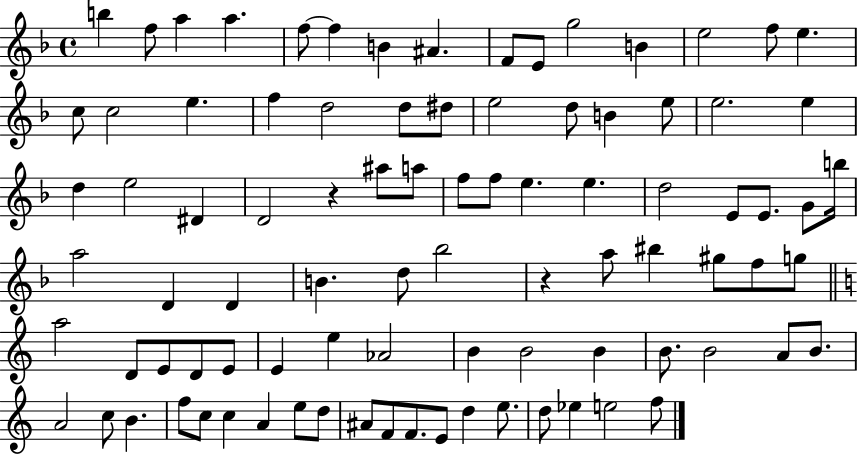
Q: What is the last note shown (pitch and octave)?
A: F5